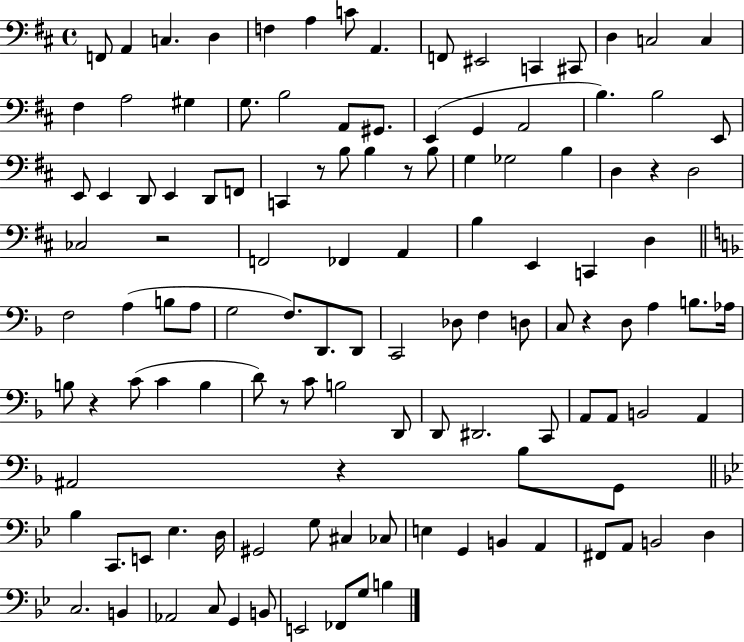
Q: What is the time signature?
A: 4/4